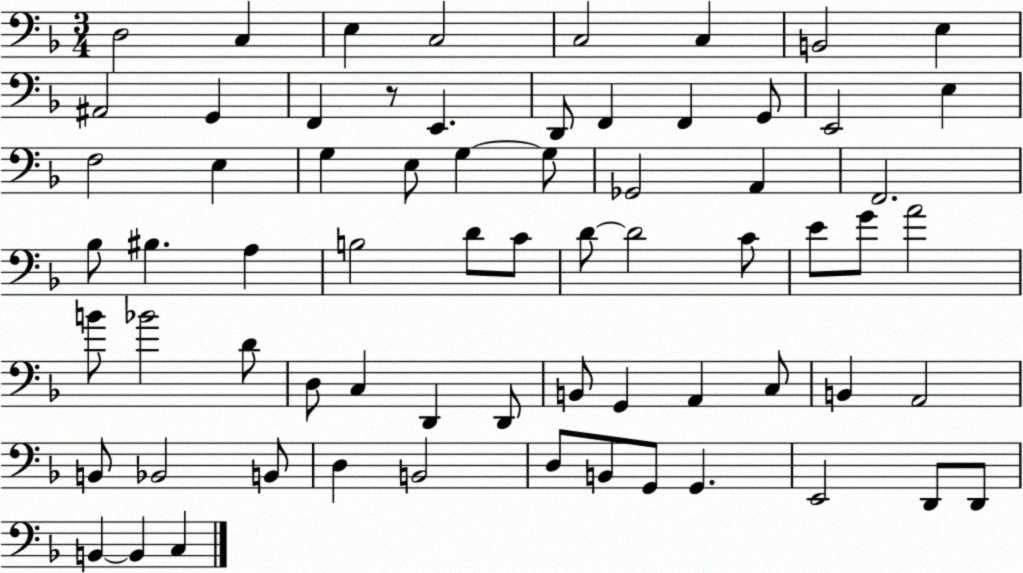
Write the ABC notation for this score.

X:1
T:
M:3/4
L:1/8
K:F clef=bass
D,4 C,2 | E,2 C,4 | C,4 C,2 | =B,,4 E,2 |
^A,,4 G,,2 | F,,2 z E,,3 | D,, F,,2 F,,2 G,, | E,,4 E,2 |
F,4 E,2 | G,2 E, G,2- G, | _G,,4 A,,2 | F,,6 |
B, ^B,3 A,2 | =B,4 D C | D- D4 C | E G A4 |
=B _B4 D | D, C,2 D,,2 D,, | =B,, G,,2 A,,2 C, | =B,,2 A,,4 |
=B,, _B,,4 =B,, | D,2 =B,,4 | D, =B,, G,, G,,3 | E,,4 D,, D,, |
=B,,2- =B,,2 C,2 |]